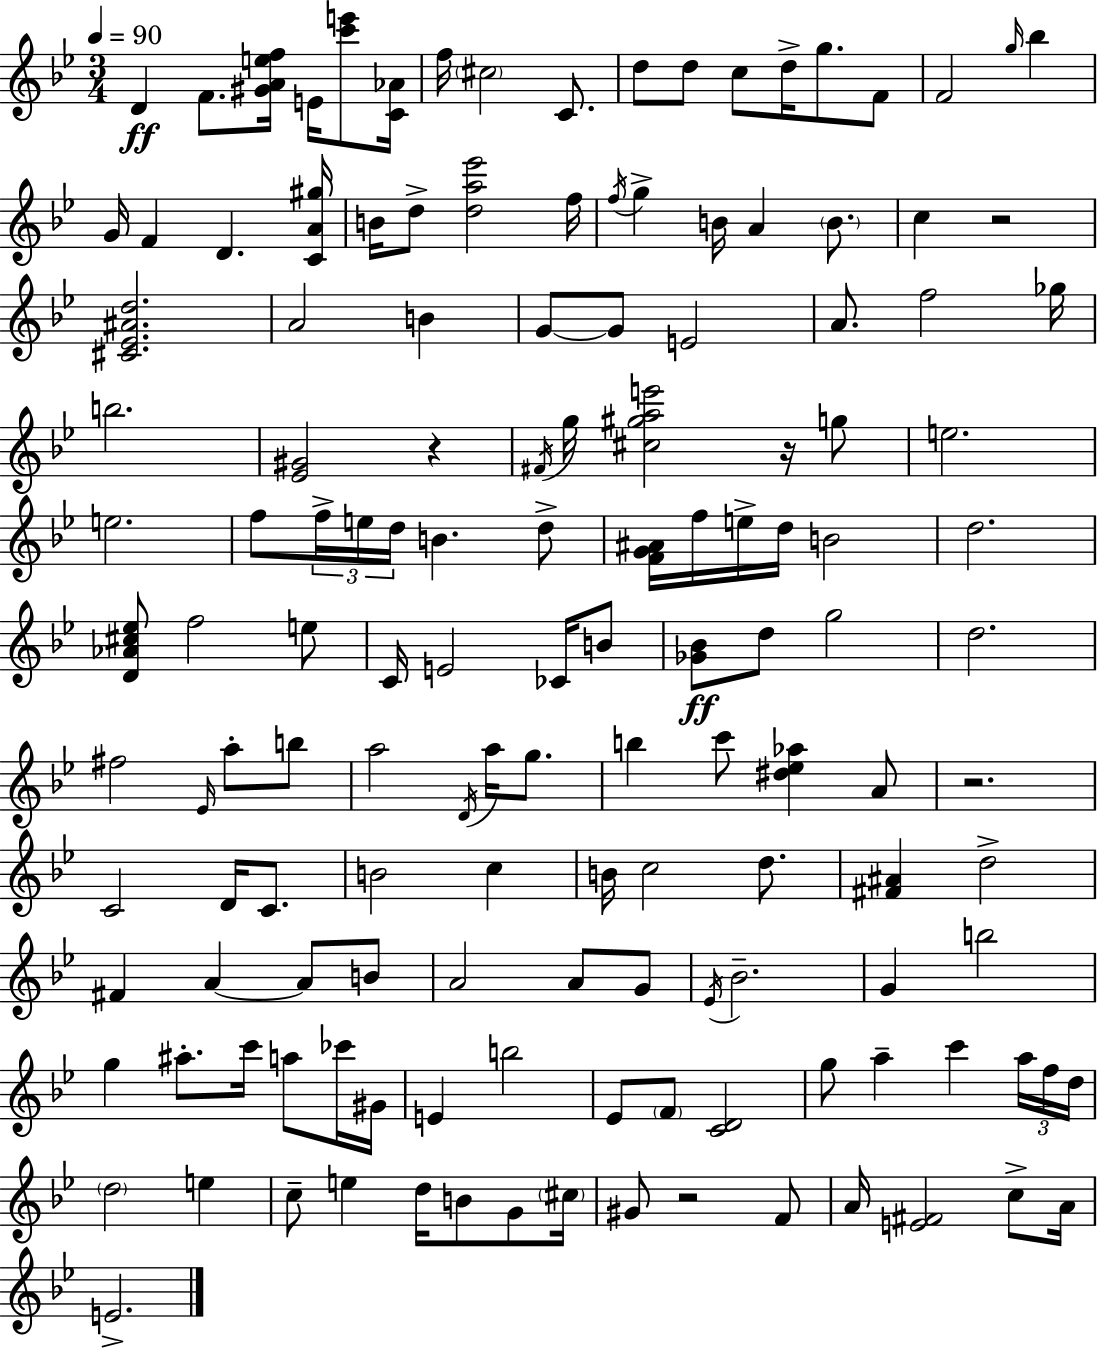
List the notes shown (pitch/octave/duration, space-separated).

D4/q F4/e. [G#4,A4,E5,F5]/s E4/s [C6,E6]/e [C4,Ab4]/s F5/s C#5/h C4/e. D5/e D5/e C5/e D5/s G5/e. F4/e F4/h {G5/s} Bb5/q G4/s F4/q D4/q. [C4,A4,G#5]/s B4/s D5/e [D5,A5,Eb6]/h F5/s {F5/s} G5/q B4/s A4/q B4/e. C5/q R/h [C#4,Eb4,A#4,D5]/h. A4/h B4/q G4/e G4/e E4/h A4/e. F5/h Gb5/s B5/h. [Eb4,G#4]/h R/q {F#4/s} G5/s [C#5,G#5,A5,E6]/h R/s G5/e E5/h. E5/h. F5/e 3(F5/s E5/s D5/s) B4/q. D5/e [F4,G4,A#4]/s F5/s E5/s D5/s B4/h D5/h. [D4,Ab4,C#5,Eb5]/e F5/h E5/e C4/s E4/h Cb4/s B4/e [Gb4,Bb4]/e D5/e G5/h D5/h. F#5/h {Eb4/s} A5/e B5/e A5/h {D4/s} A5/s G5/e. B5/q C6/e [D#5,Eb5,Ab5]/q A4/e R/h. C4/h D4/s C4/e. B4/h C5/q B4/s C5/h D5/e. [F#4,A#4]/q D5/h F#4/q A4/q A4/e B4/e A4/h A4/e G4/e {Eb4/s} Bb4/h. G4/q B5/h G5/q A#5/e. C6/s A5/e Cb6/s G#4/s E4/q B5/h Eb4/e F4/e [C4,D4]/h G5/e A5/q C6/q 3(A5/s F5/s D5/s) D5/h E5/q C5/e E5/q D5/s B4/e G4/e C#5/s G#4/e R/h F4/e A4/s [E4,F#4]/h C5/e A4/s E4/h.